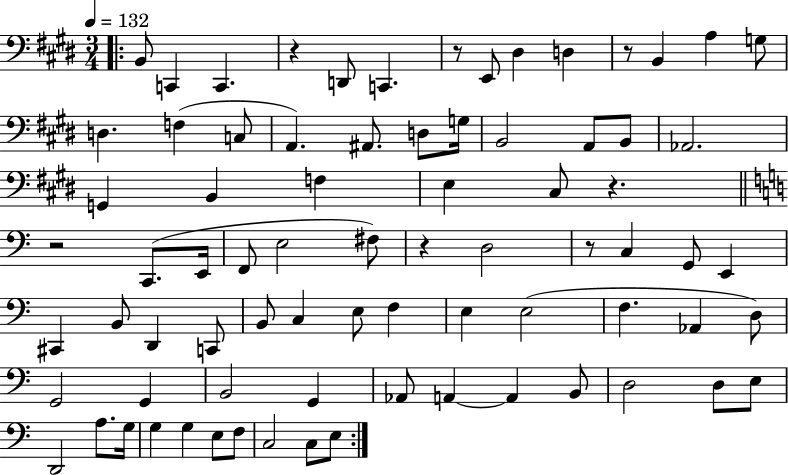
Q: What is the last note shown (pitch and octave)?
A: E3